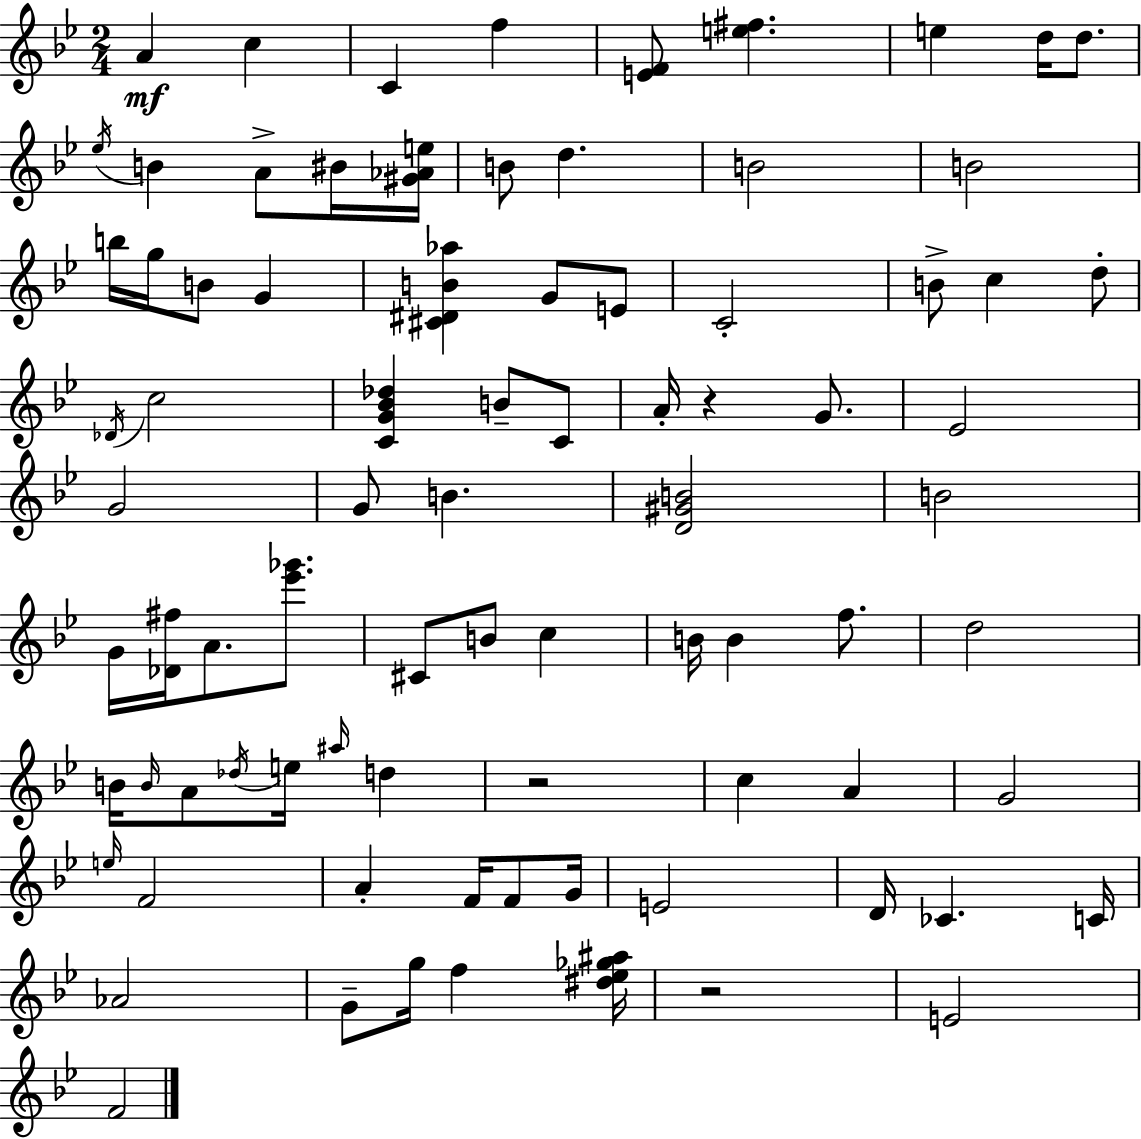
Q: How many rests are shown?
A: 3